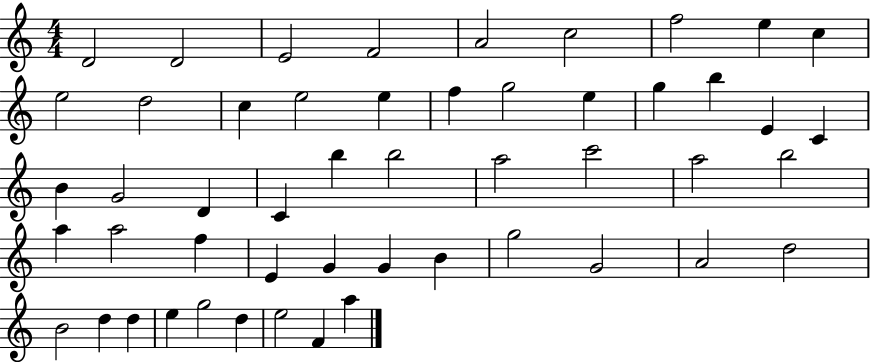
D4/h D4/h E4/h F4/h A4/h C5/h F5/h E5/q C5/q E5/h D5/h C5/q E5/h E5/q F5/q G5/h E5/q G5/q B5/q E4/q C4/q B4/q G4/h D4/q C4/q B5/q B5/h A5/h C6/h A5/h B5/h A5/q A5/h F5/q E4/q G4/q G4/q B4/q G5/h G4/h A4/h D5/h B4/h D5/q D5/q E5/q G5/h D5/q E5/h F4/q A5/q